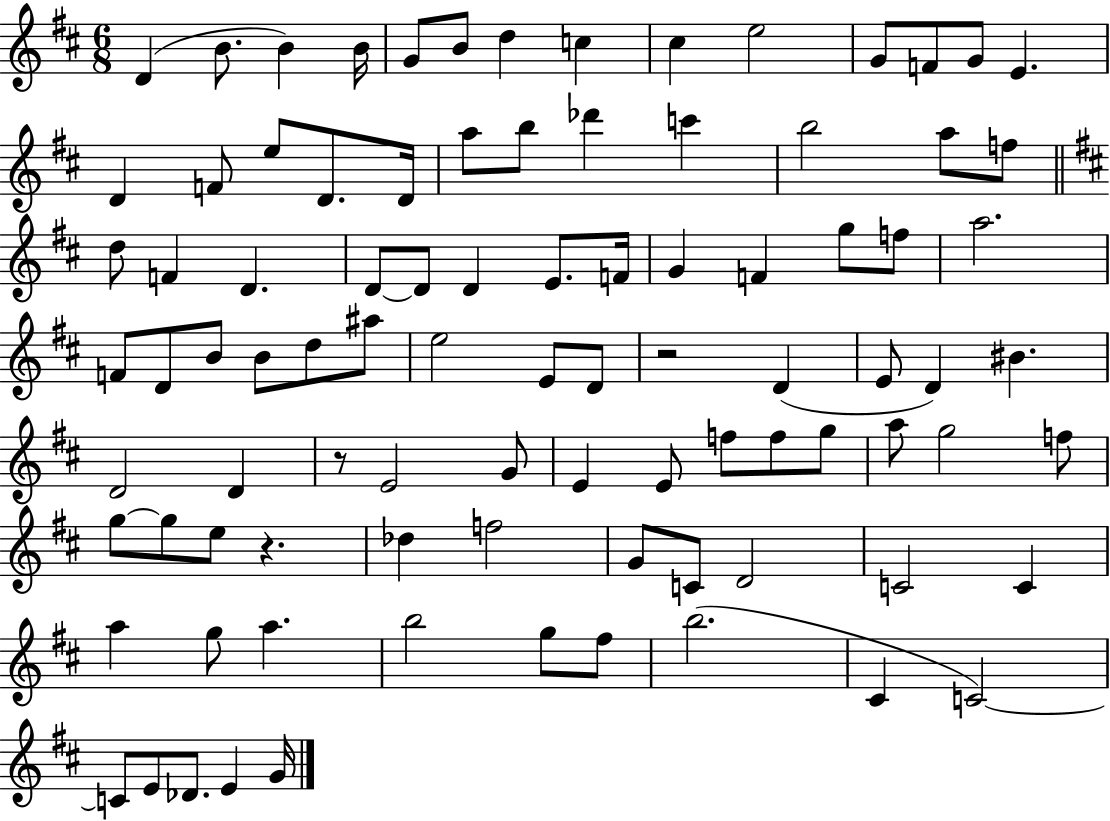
X:1
T:
M:6/8
L:1/8
K:D
(D2 B3/2 B2) B/2 | G B d2 =c2 | c2 e4 | G =F G E3 |
D2 =F e D3/2 D/2 | a b _d'2 =c'2 | b4 a =f ||
K:Bm
d =F2 D3 | D- D D2 E3/2 =F/2 | G2 =F2 g =f | a6 |
=F D B B d ^a | e4 E D | z4 (D2 | E D2) ^B3 |
D4 D2 | z E4 G | E2 E =f =f g | a g4 =f |
g- g e z3 | _d2 =f4 | G =C D4 | =C4 =C2 |
a2 g a3 | b4 g f | (b6 | C2 =C4-) |
=C E _D3/2 E2 G/2 |]